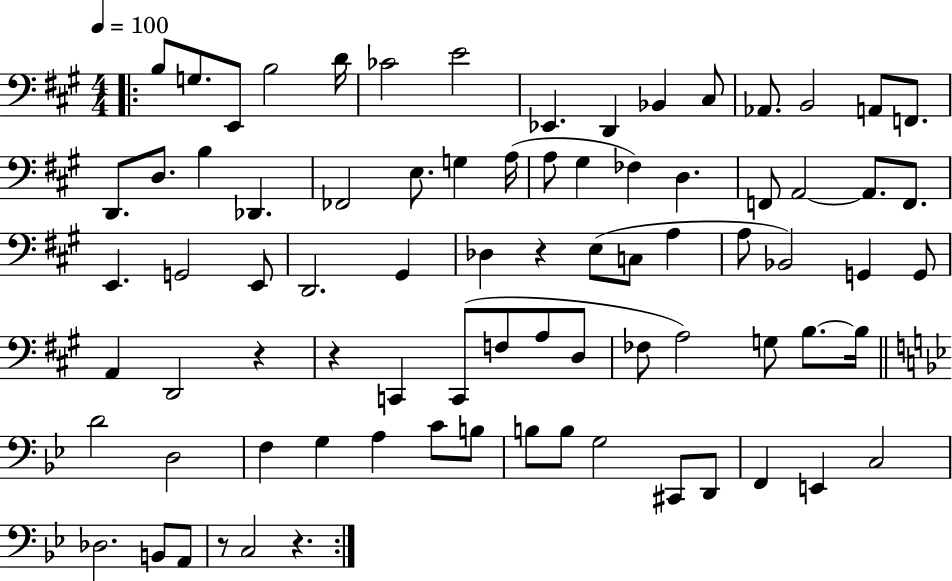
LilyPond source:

{
  \clef bass
  \numericTimeSignature
  \time 4/4
  \key a \major
  \tempo 4 = 100
  \repeat volta 2 { \bar ".|:" b8 g8. e,8 b2 d'16 | ces'2 e'2 | ees,4. d,4 bes,4 cis8 | aes,8. b,2 a,8 f,8. | \break d,8. d8. b4 des,4. | fes,2 e8. g4 a16( | a8 gis4 fes4) d4. | f,8 a,2~ a,8. f,8. | \break e,4. g,2 e,8 | d,2. gis,4 | des4 r4 e8( c8 a4 | a8 bes,2) g,4 g,8 | \break a,4 d,2 r4 | r4 c,4 c,8( f8 a8 d8 | fes8 a2) g8 b8.~ b16 | \bar "||" \break \key g \minor d'2 d2 | f4 g4 a4 c'8 b8 | b8 b8 g2 cis,8 d,8 | f,4 e,4 c2 | \break des2. b,8 a,8 | r8 c2 r4. | }
}